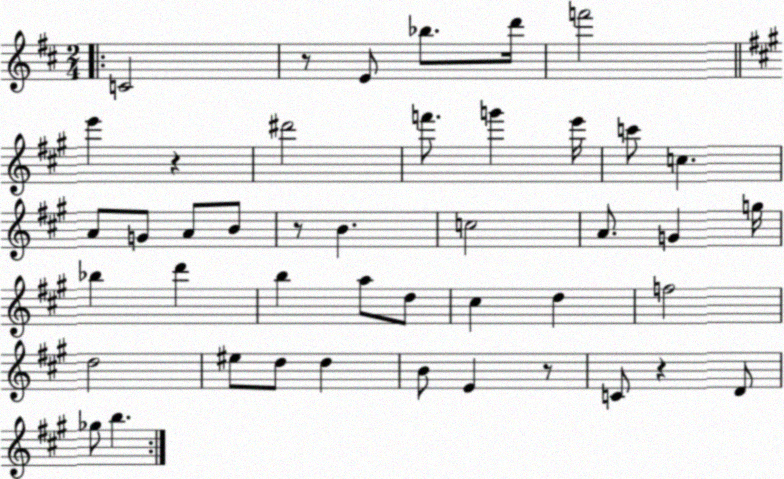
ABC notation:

X:1
T:
M:2/4
L:1/8
K:D
|: =C4 | z E _b3/2 d'/2 | =f'4 ||
K:A
e'2 z2 | ^d'4 | =f'3/2 =g'2 e'/2 | =c' =c3 |
A =G A B | z B3 | =c4 | A3/2 =G2 =g/2 |
_b2 d'2 | b2 a d | c2 d2 | =f4 |
d4 | ^e d d2 | B E2 z | =C z2 D |
_g b3 :|